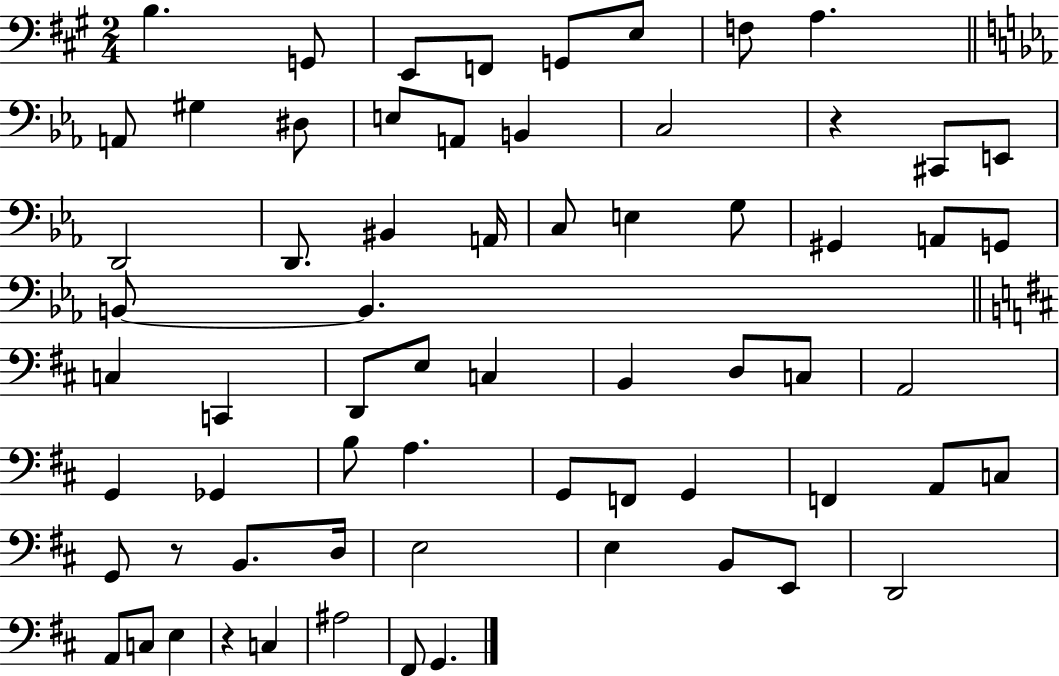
{
  \clef bass
  \numericTimeSignature
  \time 2/4
  \key a \major
  b4. g,8 | e,8 f,8 g,8 e8 | f8 a4. | \bar "||" \break \key ees \major a,8 gis4 dis8 | e8 a,8 b,4 | c2 | r4 cis,8 e,8 | \break d,2 | d,8. bis,4 a,16 | c8 e4 g8 | gis,4 a,8 g,8 | \break b,8~ b,4. | \bar "||" \break \key b \minor c4 c,4 | d,8 e8 c4 | b,4 d8 c8 | a,2 | \break g,4 ges,4 | b8 a4. | g,8 f,8 g,4 | f,4 a,8 c8 | \break g,8 r8 b,8. d16 | e2 | e4 b,8 e,8 | d,2 | \break a,8 c8 e4 | r4 c4 | ais2 | fis,8 g,4. | \break \bar "|."
}